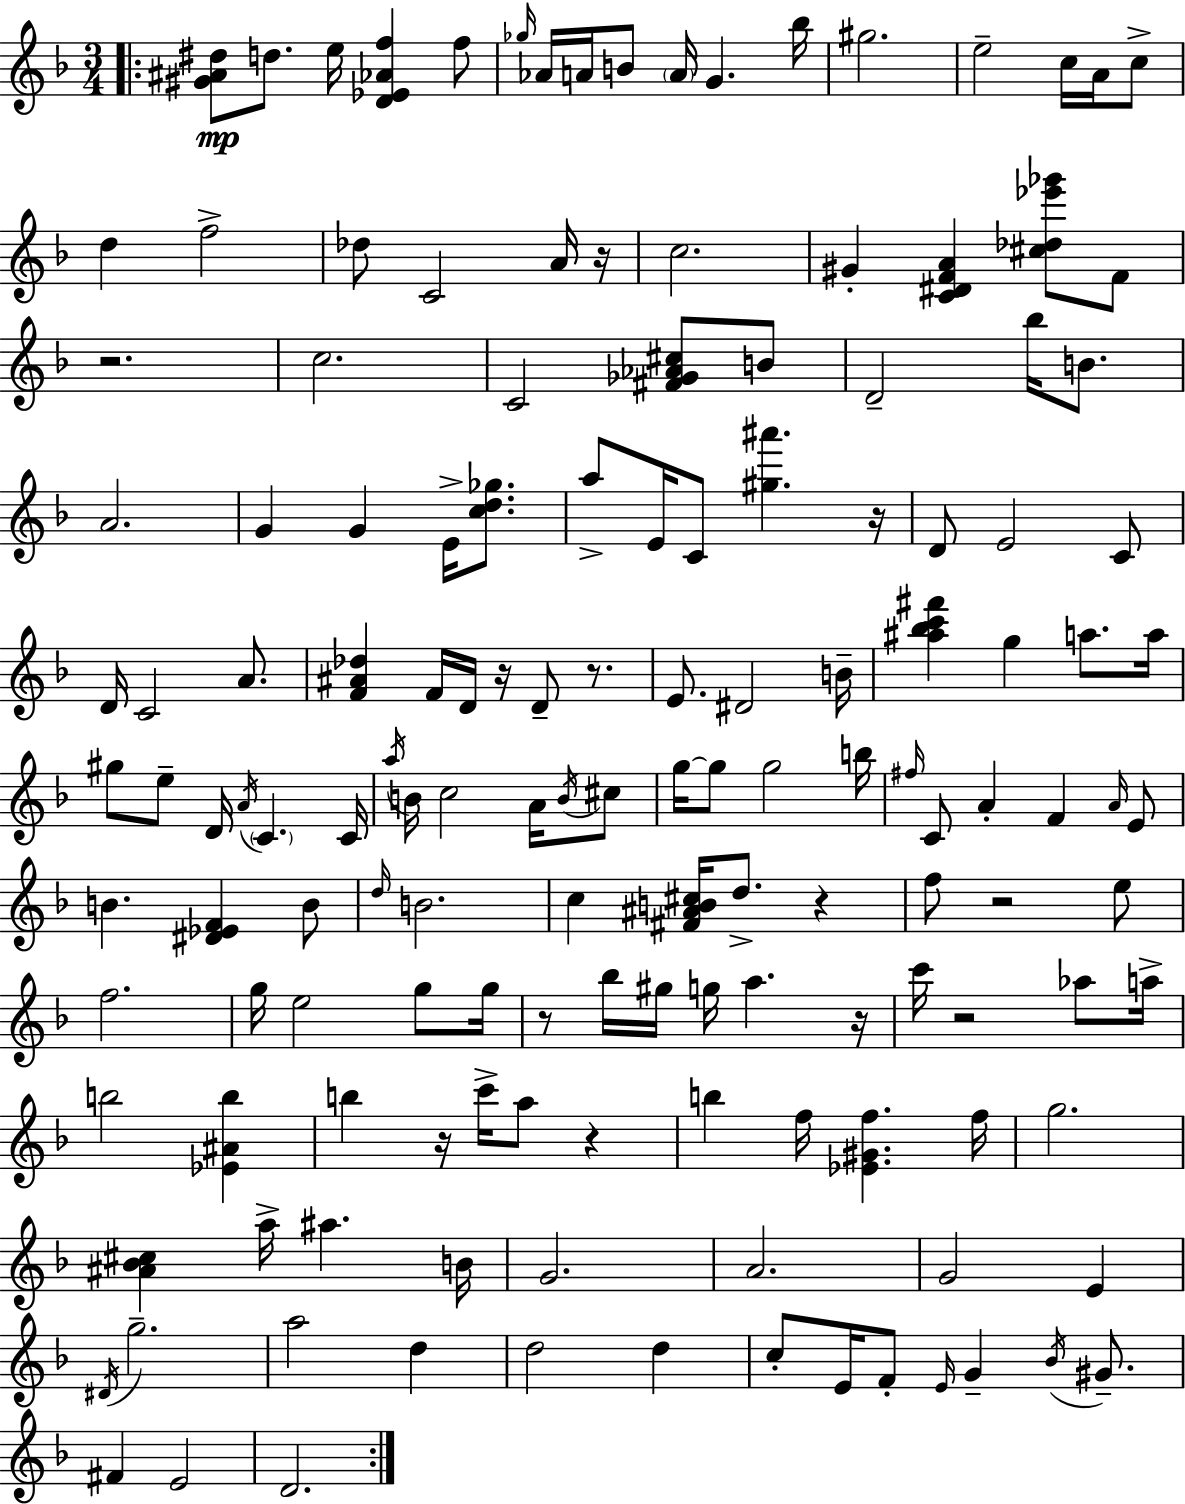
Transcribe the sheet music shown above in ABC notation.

X:1
T:
M:3/4
L:1/8
K:F
|: !mp![^G^A^d] =d3/2 e/2 [=D_E_Af]2 f | {_g/2} _A/2 =A/2 =B =A/2 =G3 _b/2 | ^g6 | !tenuto!e4 c/2 A/2 !accent!c |
d2 !accent!f4 | _d C4 A/2 z/2 | c6 | .^G2 [C^DFA]2 [^c_d_e'_g'] F |
z6 | c6 | C4 [^F_G_A^c] =B | !tenuto!D4 b/2 =B3/2 |
A6 | G2 G2 !accent!E/2 [cd_g]3/2 | !accent!a E/2 C [^g^a']3 z/2 | D E4 C |
D/2 C4 A3/2 | [F^A_d]2 F/2 =D/2 z/2 !tenuto!=D z3/2 | E3/2 ^D4 !tenuto!=B/2 | [^abc'^f']2 g2 =a3/2 =a/2 |
^g !tenuto!e D/2 {/A/2} C3 C/2 | {/a/2} =B/2 c4 A/2 {/=B/2} ^c | g/2- g g4 =b/2 | {^f/2} C .A2 =F2 {A/2} E |
=B3 [^D_EF]2 =B | {d/2} =B6 | c2 [^F^A=B^c]/2 !accent!d3/2 z2 | f z4 e |
f6 | g/2 e4 g g/2 | z b/2 ^g/2 =g/2 a3 z/2 | c'/2 z4 _a !accent!=a/2 |
=b4 [_E^A=b]2 | =b2 z/2 !accent!c'/2 a z2 | =b2 f/2 [_E^Gf]3 f/2 | g6 |
[^AB^c]2 !accent!=a/2 ^a3 =B/2 | G6 | A6 | G4 E2 |
{/^D/2} !tenuto!g6 | a4 d2 | d4 d2 | .c E/2 .F {E/2} !tenuto!G2 {/B/2} !tenuto!^G3/2 |
^F2 E4 | D6 :|